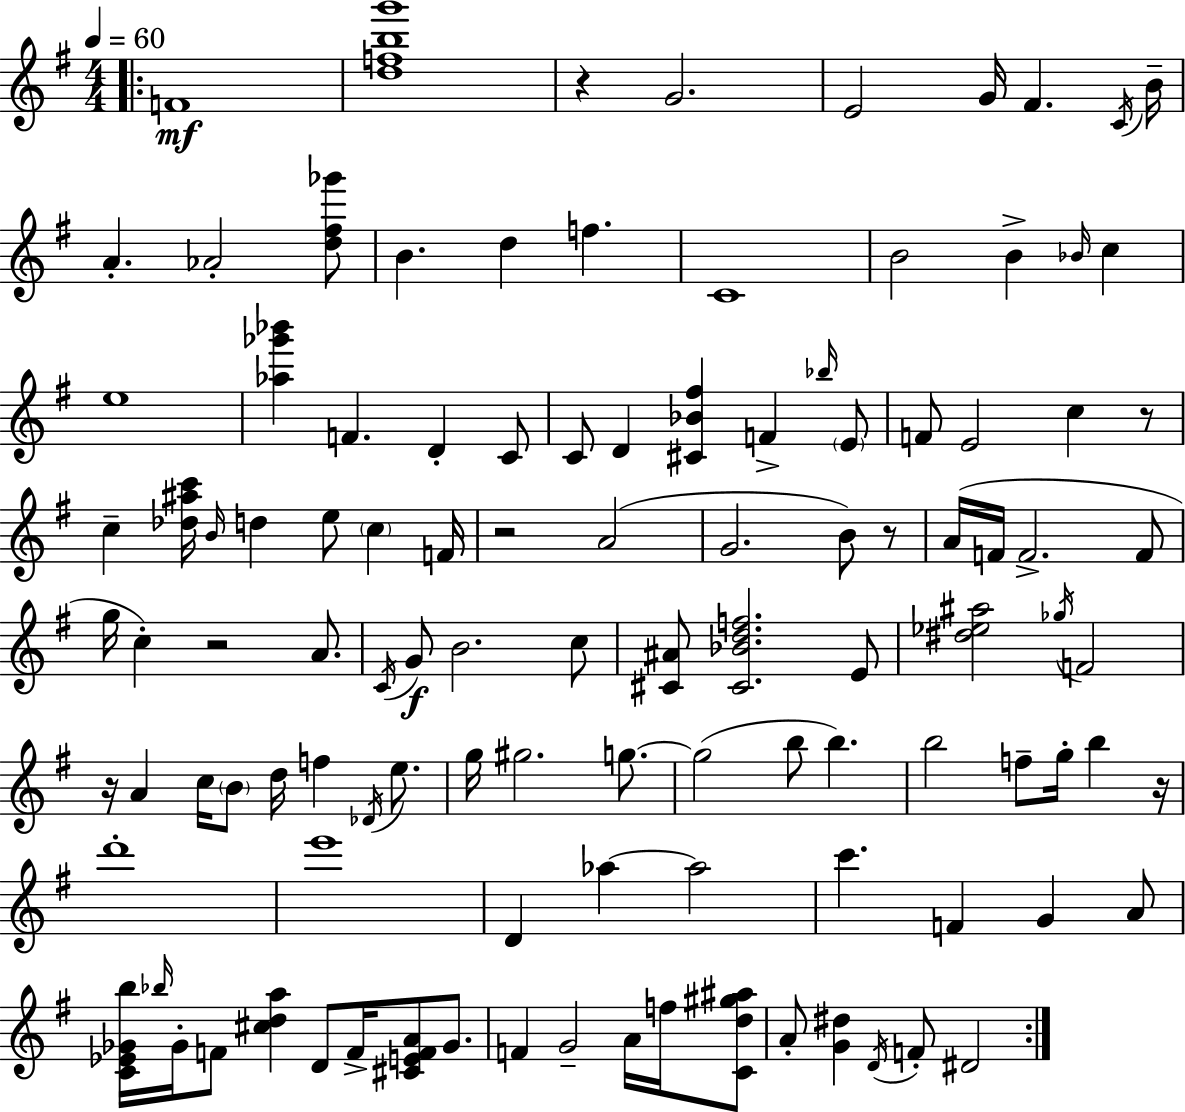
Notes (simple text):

F4/w [D5,F5,B5,G6]/w R/q G4/h. E4/h G4/s F#4/q. {C4/s} B4/s A4/q. Ab4/h [D5,F#5,Gb6]/e B4/q. D5/q F5/q. C4/w B4/h B4/q {Bb4/s} C5/q E5/w [Ab5,Gb6,Bb6]/q F4/q. D4/q C4/e C4/e D4/q [C#4,Bb4,F#5]/q F4/q {Bb5/s} E4/e F4/e E4/h C5/q R/e C5/q [Db5,A#5,C6]/s {B4/s} D5/q E5/e C5/q F4/s R/h A4/h G4/h. B4/e R/e A4/s F4/s F4/h. F4/e G5/s C5/q R/h A4/e. {C4/s} G4/e B4/h. C5/e [C#4,A#4]/e [C#4,Bb4,D5,F5]/h. E4/e [D#5,Eb5,A#5]/h {Gb5/s} F4/h R/s A4/q C5/s B4/e D5/s F5/q {Db4/s} E5/e. G5/s G#5/h. G5/e. G5/h B5/e B5/q. B5/h F5/e G5/s B5/q R/s D6/w E6/w D4/q Ab5/q Ab5/h C6/q. F4/q G4/q A4/e [C4,Eb4,Gb4,B5]/s {Bb5/s} Gb4/s F4/e [C#5,D5,A5]/q D4/e F4/s [C#4,E4,F4,A4]/e Gb4/e. F4/q G4/h A4/s F5/s [C4,D5,G#5,A#5]/e A4/e [G4,D#5]/q {D4/s} F4/e D#4/h